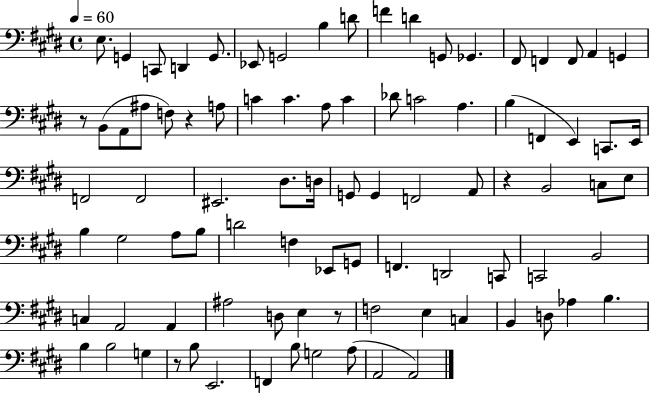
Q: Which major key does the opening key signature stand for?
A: E major